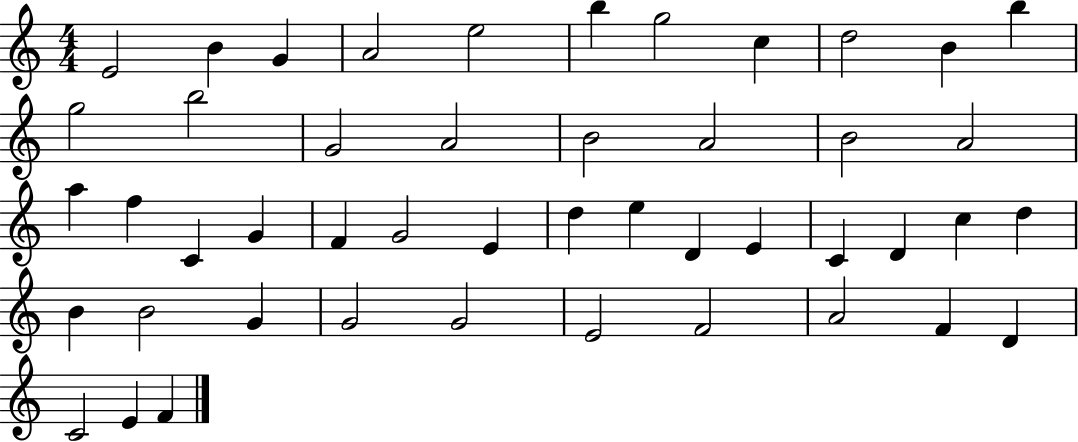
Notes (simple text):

E4/h B4/q G4/q A4/h E5/h B5/q G5/h C5/q D5/h B4/q B5/q G5/h B5/h G4/h A4/h B4/h A4/h B4/h A4/h A5/q F5/q C4/q G4/q F4/q G4/h E4/q D5/q E5/q D4/q E4/q C4/q D4/q C5/q D5/q B4/q B4/h G4/q G4/h G4/h E4/h F4/h A4/h F4/q D4/q C4/h E4/q F4/q